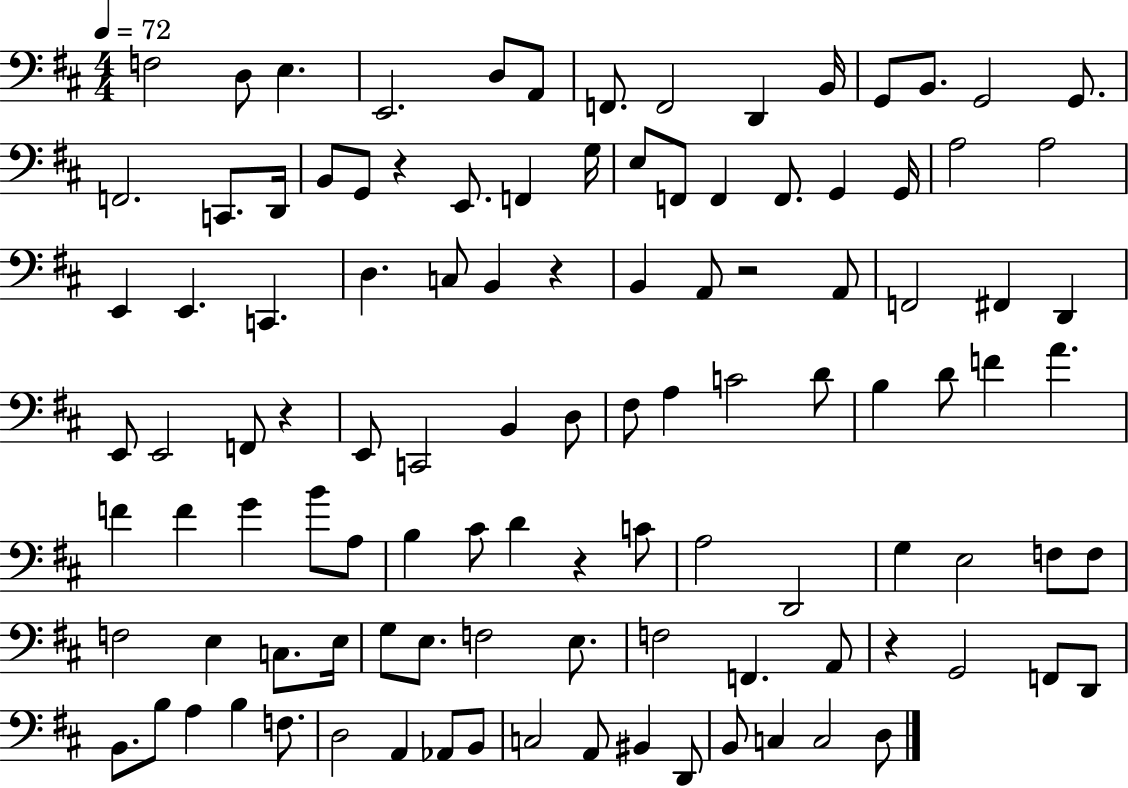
X:1
T:
M:4/4
L:1/8
Q:1/4=72
K:D clef=bass
=F,4 D, E,3 | E,,6 D, A,, | =F,,3/2 =F,,4 D,,2 B,,/2 | G,, B,,3/2 G,,4 G,,3/2 |
=F,,6 =C,,3/2 D,,/2 | B,, G,, z2 E,,3/2 =F,,2 G,/2 | E, =F,, =F,,2 =F,,3/2 G,,2 G,,/2 | A,4 A,4 |
E,,2 E,,3 =C,,3 | D,3 =C, B,,2 z2 | B,,2 A,, z4 A,, | =F,,4 ^F,,2 D,,2 |
E,, E,,4 =F,, z2 | E,, =C,,4 B,,2 D, | F, A,2 =C4 D | B,2 D =F2 A3 |
=F2 =F2 G2 B A, | B,2 C D2 z2 =C | A,4 D,,4 | G,2 E,4 =F, =F, |
=F,4 E,2 =C,3/2 E,/2 | G, E,3/2 =F,4 E,3/2 | =F,4 =F,,3 A,, | z2 G,,4 =F,, D,, |
B,,3/2 B, A,2 B,2 =F,3/2 | D,4 A,,2 _A,, B,, | =C,4 A,, ^B,,2 D,, | B,, =C,2 =C,4 D, |]